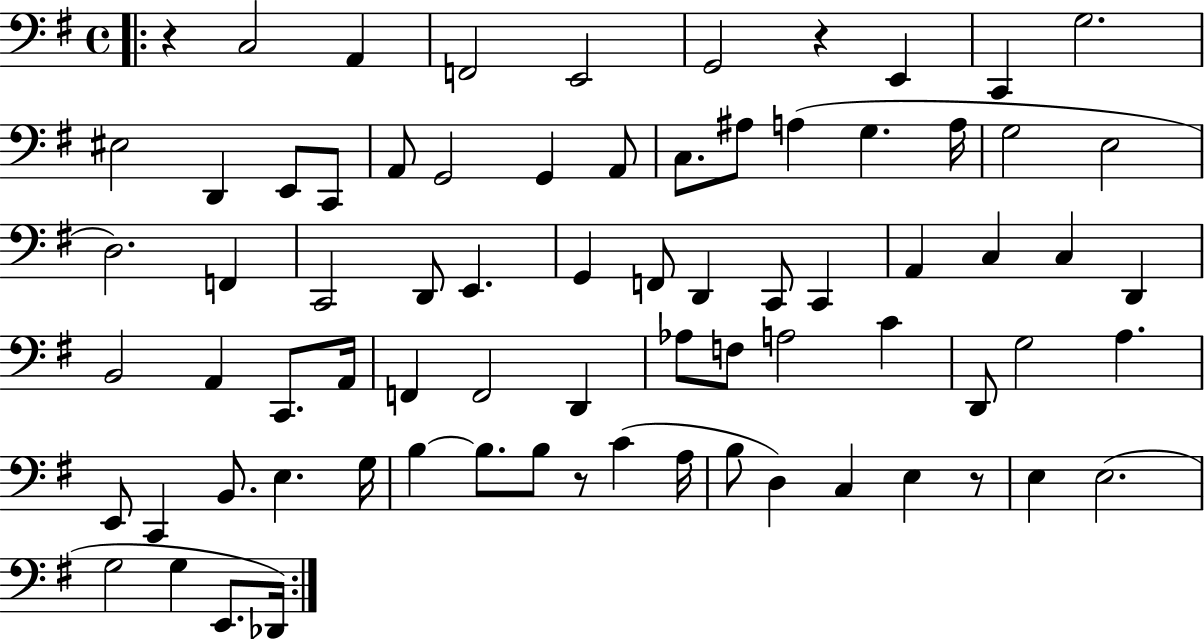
R/q C3/h A2/q F2/h E2/h G2/h R/q E2/q C2/q G3/h. E#3/h D2/q E2/e C2/e A2/e G2/h G2/q A2/e C3/e. A#3/e A3/q G3/q. A3/s G3/h E3/h D3/h. F2/q C2/h D2/e E2/q. G2/q F2/e D2/q C2/e C2/q A2/q C3/q C3/q D2/q B2/h A2/q C2/e. A2/s F2/q F2/h D2/q Ab3/e F3/e A3/h C4/q D2/e G3/h A3/q. E2/e C2/q B2/e. E3/q. G3/s B3/q B3/e. B3/e R/e C4/q A3/s B3/e D3/q C3/q E3/q R/e E3/q E3/h. G3/h G3/q E2/e. Db2/s